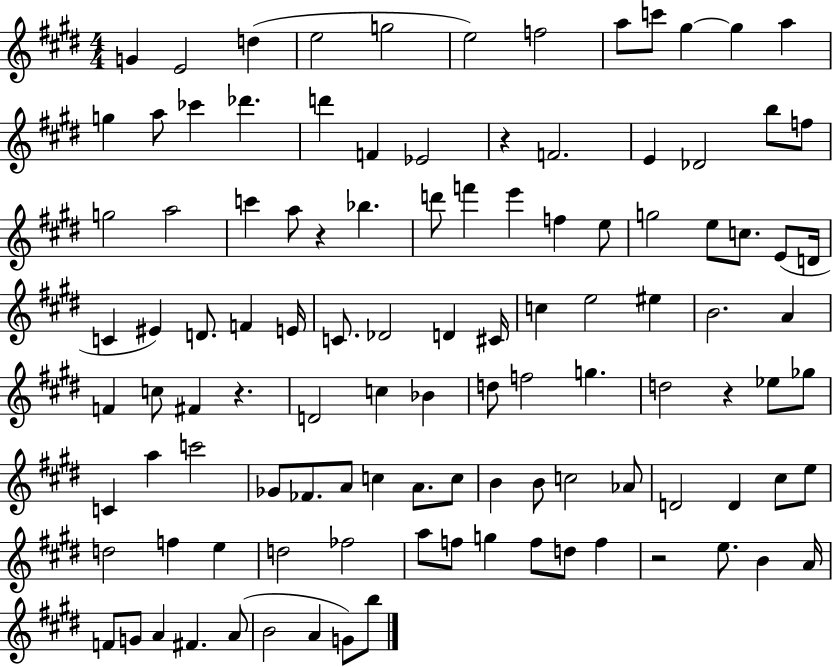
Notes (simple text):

G4/q E4/h D5/q E5/h G5/h E5/h F5/h A5/e C6/e G#5/q G#5/q A5/q G5/q A5/e Cb6/q Db6/q. D6/q F4/q Eb4/h R/q F4/h. E4/q Db4/h B5/e F5/e G5/h A5/h C6/q A5/e R/q Bb5/q. D6/e F6/q E6/q F5/q E5/e G5/h E5/e C5/e. E4/e D4/s C4/q E#4/q D4/e. F4/q E4/s C4/e. Db4/h D4/q C#4/s C5/q E5/h E#5/q B4/h. A4/q F4/q C5/e F#4/q R/q. D4/h C5/q Bb4/q D5/e F5/h G5/q. D5/h R/q Eb5/e Gb5/e C4/q A5/q C6/h Gb4/e Fb4/e. A4/e C5/q A4/e. C5/e B4/q B4/e C5/h Ab4/e D4/h D4/q C#5/e E5/e D5/h F5/q E5/q D5/h Fb5/h A5/e F5/e G5/q F5/e D5/e F5/q R/h E5/e. B4/q A4/s F4/e G4/e A4/q F#4/q. A4/e B4/h A4/q G4/e B5/e